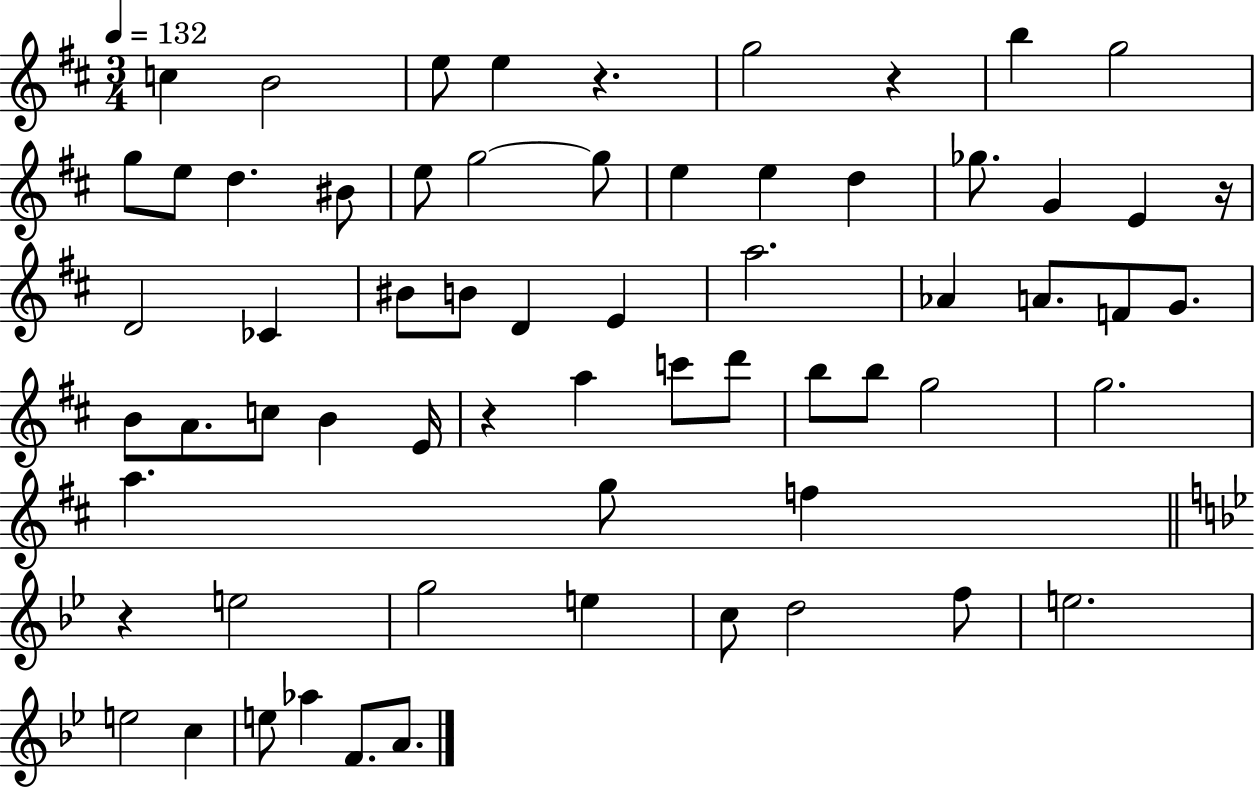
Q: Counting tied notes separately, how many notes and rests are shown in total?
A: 64